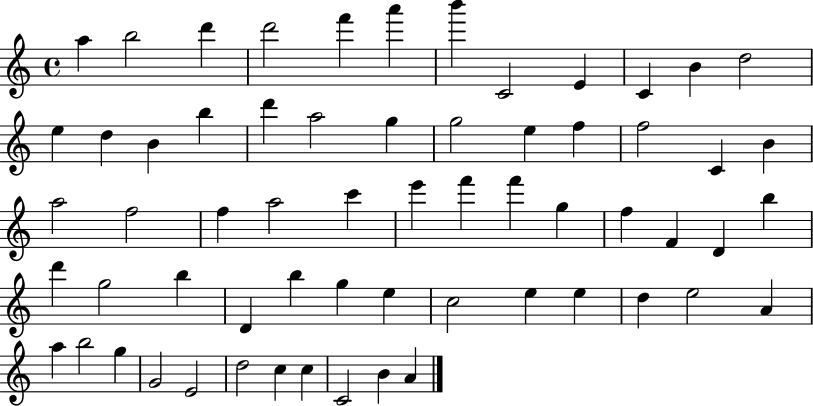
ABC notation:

X:1
T:
M:C
L:1/8
K:C
a2 b4 d'2 | d'4 f'2 a'2 | b'2 C4 E2 | C2 B2 d4 |
e2 d2 B2 b2 | d'2 a4 g2 | g4 e2 f2 | f4 C2 B2 |
a4 f4 | f2 a4 c'2 | e'2 f'2 f'2 g2 | f2 F2 D2 b2 |
d'2 g4 b2 | D2 b2 g2 e2 | c4 e2 e2 | d2 e4 A2 |
a2 b4 g2 | G4 E4 | d4 c2 c2 | C4 B2 A2 |]